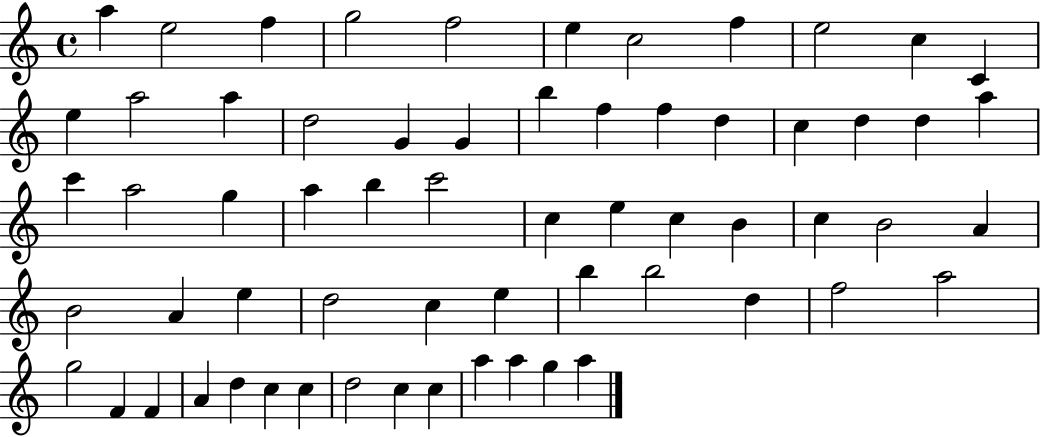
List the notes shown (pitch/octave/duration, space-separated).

A5/q E5/h F5/q G5/h F5/h E5/q C5/h F5/q E5/h C5/q C4/q E5/q A5/h A5/q D5/h G4/q G4/q B5/q F5/q F5/q D5/q C5/q D5/q D5/q A5/q C6/q A5/h G5/q A5/q B5/q C6/h C5/q E5/q C5/q B4/q C5/q B4/h A4/q B4/h A4/q E5/q D5/h C5/q E5/q B5/q B5/h D5/q F5/h A5/h G5/h F4/q F4/q A4/q D5/q C5/q C5/q D5/h C5/q C5/q A5/q A5/q G5/q A5/q